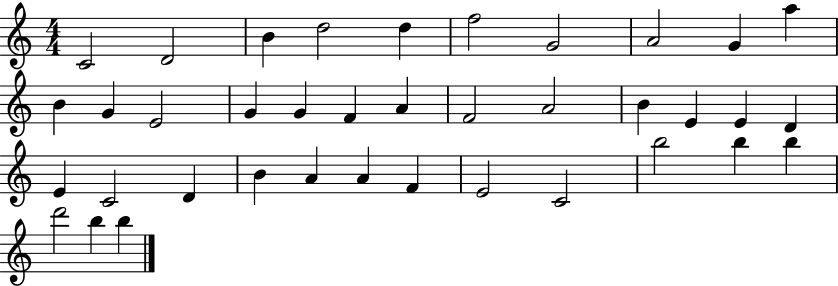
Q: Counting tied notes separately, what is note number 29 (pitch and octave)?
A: A4